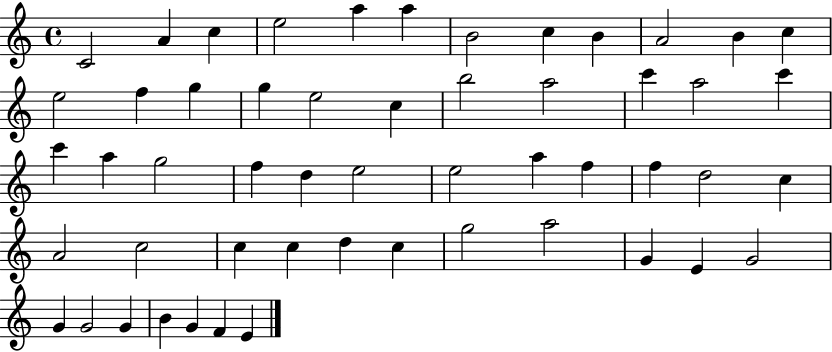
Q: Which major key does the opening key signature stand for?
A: C major